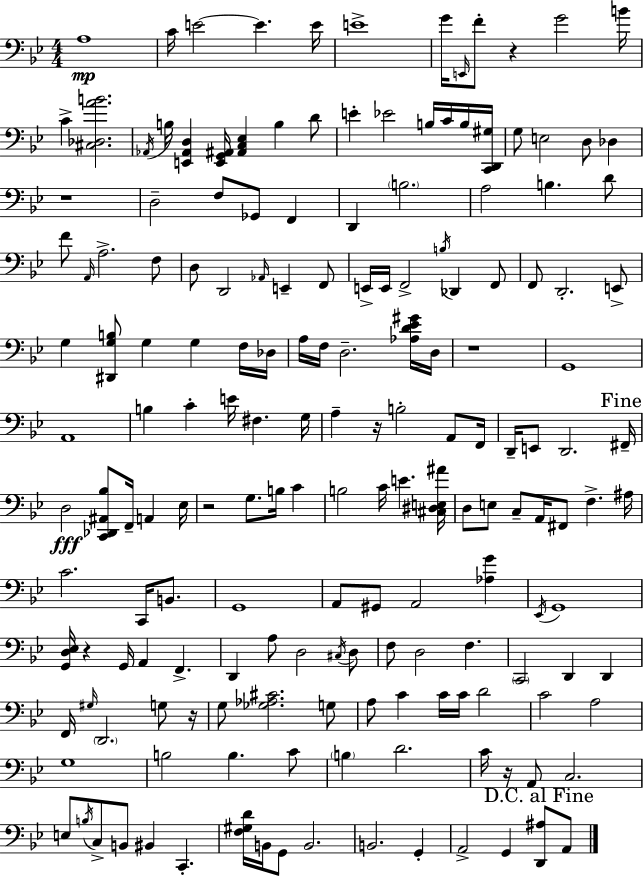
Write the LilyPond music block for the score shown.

{
  \clef bass
  \numericTimeSignature
  \time 4/4
  \key g \minor
  a1\mp | c'16 e'2~ e'4. e'16 | e'1-> | g'16 \grace { e,16 } f'8-. r4 g'2 b'16 | \break c'4-> <cis des a' b'>2. | \acciaccatura { aes,16 } b16 <e, aes, d>4 <e, g, ais,>16 <ais, c ees>4 b4 d'8 | e'4-. ees'2 b16 c'16 b16 <c, d, gis>16 | g8 e2 d8 des4 | \break r1 | d2-- f8 ges,8 f,4 | d,4 \parenthesize b2. | a2 b4. d'8 | \break f'8 \grace { a,16 } a2.-> f8 | d8 d,2 \grace { aes,16 } e,4-- f,8 | e,16-> e,16 f,2-> \acciaccatura { b16 } des,4 f,8 | f,8 d,2.-. e,8-> | \break g4 <dis, g b>8 g4 g4 f16 des16 | a16 f16 d2.-- <aes d' ees' gis'>16 d16 | r1 | g,1 | \break a,1 | b4 c'4-. e'16 fis4. g16 | a4-- r16 b2-. a,8 f,16 | d,16-- e,8 d,2. fis,16-- | \break \once \override Score.RehearsalMark.break-visibility = #begin-of-line-invisible \once \override Score.RehearsalMark.self-alignment-X = #RIGHT \mark "Fine" d2\fff <c, des, ais, bes>8 f,16-- a,4 ees16 | r2 g8. b16 c'4 | b2 c'16 e'4. <cis dis e ais'>16 | d8 e8 c8-- a,16 fis,8 f4.-> ais16 | \break c'2. c,16 b,8. | g,1 | a,8 gis,8 a,2 <aes g'>4 | \acciaccatura { ees,16 } g,1 | \break <g, d ees>16 r4 g,16 a,4 f,4.-> | d,4 a8 d2 \acciaccatura { cis16 } d8 | f8 d2 f4. | \parenthesize c,2 d,4 d,4 | \break f,16 \grace { gis16 } \parenthesize d,2. g8 r16 | g8 <ges aes cis'>2. g8 | a8 c'4 c'16 c'16 d'2 | c'2 a2 | \break g1 | b2 b4. c'8 | \parenthesize b4 d'2. | c'16 r16 a,8 c2. | \break e8 \acciaccatura { b16 } c8-> b,8 bis,4 c,4.-. | <f gis d'>16 b,16 g,8 b,2. | b,2. g,4-. | a,2-> g,4 <d, ais>8 a,8 | \break \once \override Score.RehearsalMark.break-visibility = #begin-of-line-invisible \once \override Score.RehearsalMark.self-alignment-X = #RIGHT \mark "D.C. al Fine" \bar "|."
}